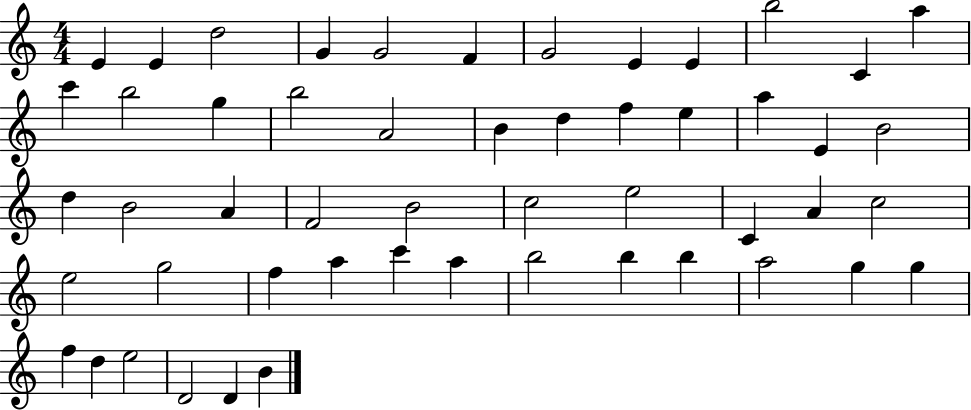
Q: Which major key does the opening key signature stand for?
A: C major